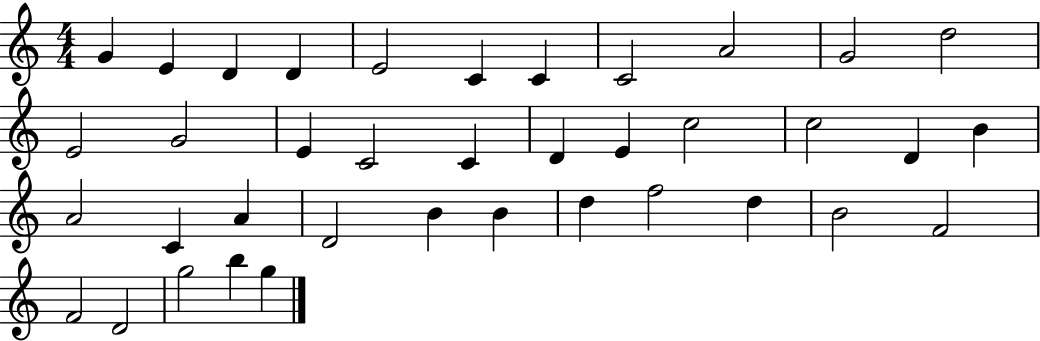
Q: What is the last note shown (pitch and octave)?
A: G5